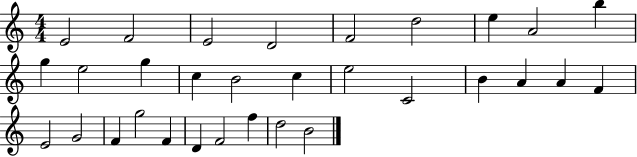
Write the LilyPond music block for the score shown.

{
  \clef treble
  \numericTimeSignature
  \time 4/4
  \key c \major
  e'2 f'2 | e'2 d'2 | f'2 d''2 | e''4 a'2 b''4 | \break g''4 e''2 g''4 | c''4 b'2 c''4 | e''2 c'2 | b'4 a'4 a'4 f'4 | \break e'2 g'2 | f'4 g''2 f'4 | d'4 f'2 f''4 | d''2 b'2 | \break \bar "|."
}